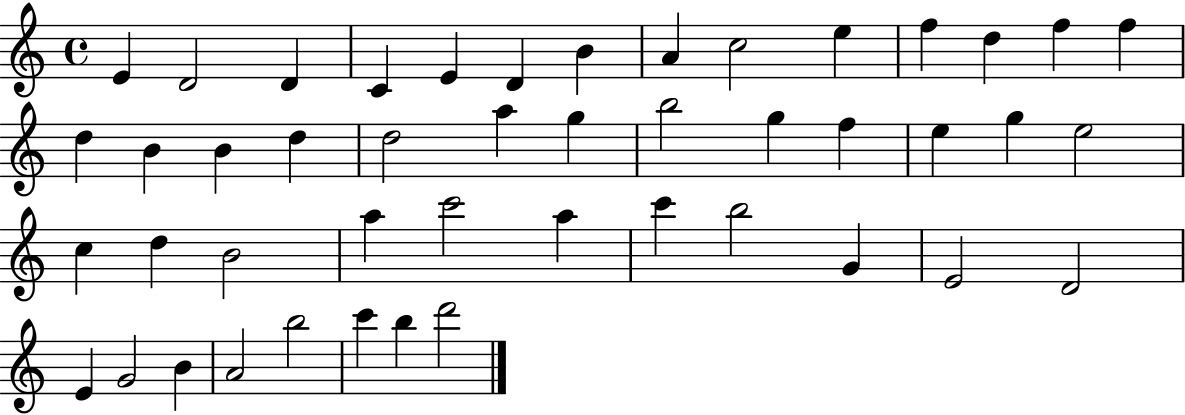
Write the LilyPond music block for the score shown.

{
  \clef treble
  \time 4/4
  \defaultTimeSignature
  \key c \major
  e'4 d'2 d'4 | c'4 e'4 d'4 b'4 | a'4 c''2 e''4 | f''4 d''4 f''4 f''4 | \break d''4 b'4 b'4 d''4 | d''2 a''4 g''4 | b''2 g''4 f''4 | e''4 g''4 e''2 | \break c''4 d''4 b'2 | a''4 c'''2 a''4 | c'''4 b''2 g'4 | e'2 d'2 | \break e'4 g'2 b'4 | a'2 b''2 | c'''4 b''4 d'''2 | \bar "|."
}